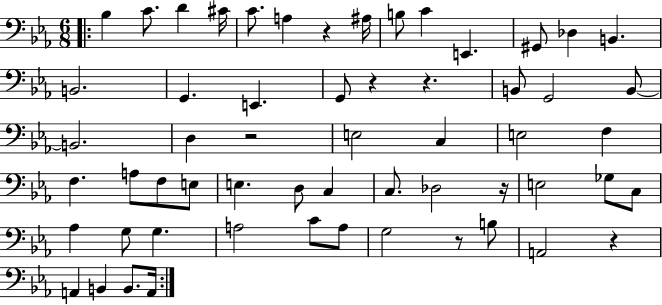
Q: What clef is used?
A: bass